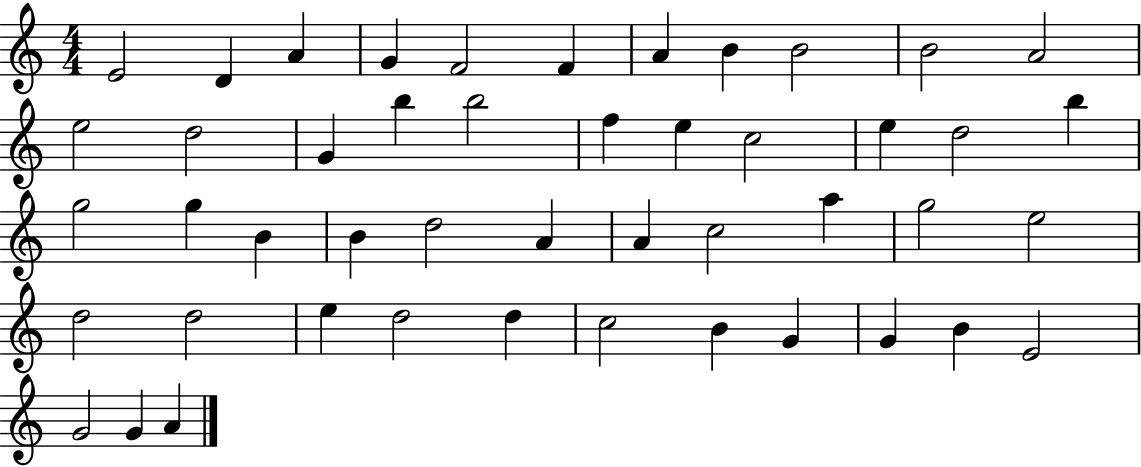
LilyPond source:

{
  \clef treble
  \numericTimeSignature
  \time 4/4
  \key c \major
  e'2 d'4 a'4 | g'4 f'2 f'4 | a'4 b'4 b'2 | b'2 a'2 | \break e''2 d''2 | g'4 b''4 b''2 | f''4 e''4 c''2 | e''4 d''2 b''4 | \break g''2 g''4 b'4 | b'4 d''2 a'4 | a'4 c''2 a''4 | g''2 e''2 | \break d''2 d''2 | e''4 d''2 d''4 | c''2 b'4 g'4 | g'4 b'4 e'2 | \break g'2 g'4 a'4 | \bar "|."
}